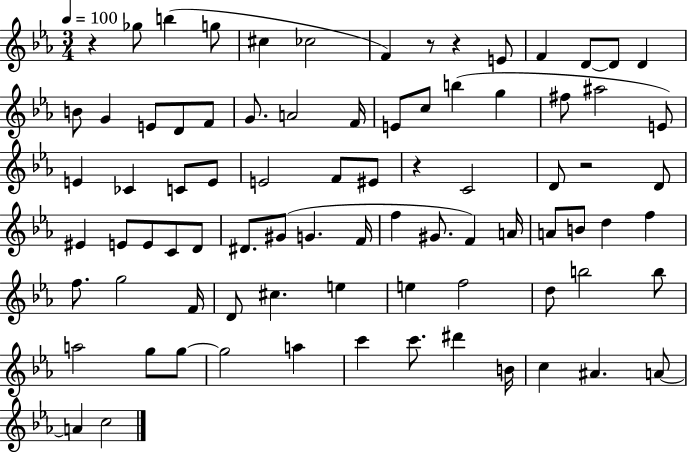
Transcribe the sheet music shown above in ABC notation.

X:1
T:
M:3/4
L:1/8
Q:1/4=100
K:Eb
z2 _g (=b2 =g | ^c2 _c4 | F2) z z2 =E | F2 D- D D2 |
=B G2 =E D F | G3/2 =A4 F/2 | =E c (=b2 g2 | ^f ^a4 =E) |
=E2 _C2 =C =E | =E4 F ^E | z2 C4 | D z4 D |
^E2 =E =E C D | ^D3/2 (^G =G3 F/2 | f2 ^G3/2 F2) =A/2 | =A =B d2 f2 |
f3/2 g4 F/2 | D ^c3 =e2 | =e2 f4 | d =b4 =b |
=a4 g g- | g4 =a2 | c'2 c'3/2 ^d'2 =B/2 | c2 ^A3 =A- |
=A2 c4 |]